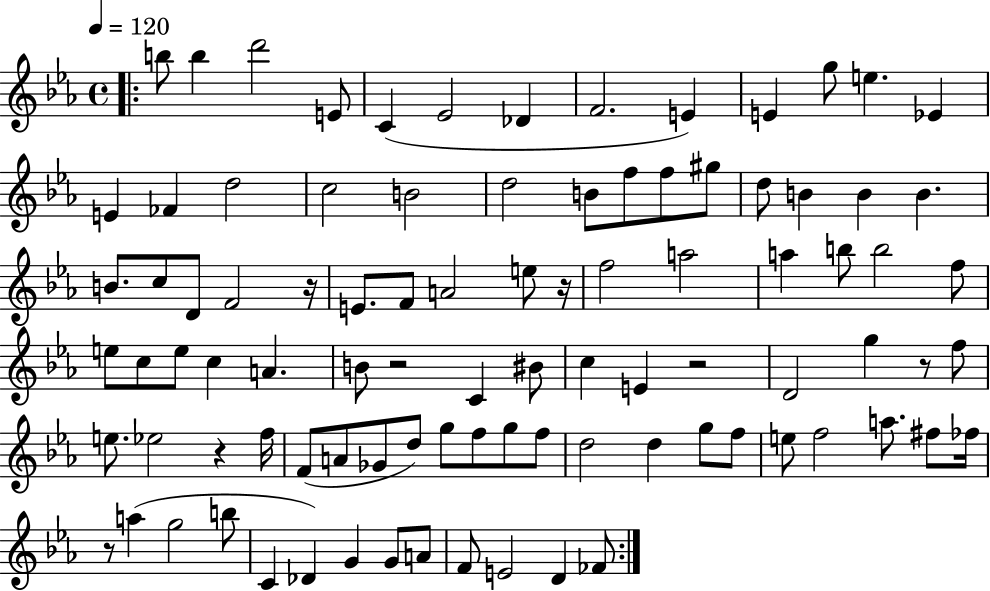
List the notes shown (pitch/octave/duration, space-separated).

B5/e B5/q D6/h E4/e C4/q Eb4/h Db4/q F4/h. E4/q E4/q G5/e E5/q. Eb4/q E4/q Fb4/q D5/h C5/h B4/h D5/h B4/e F5/e F5/e G#5/e D5/e B4/q B4/q B4/q. B4/e. C5/e D4/e F4/h R/s E4/e. F4/e A4/h E5/e R/s F5/h A5/h A5/q B5/e B5/h F5/e E5/e C5/e E5/e C5/q A4/q. B4/e R/h C4/q B#4/e C5/q E4/q R/h D4/h G5/q R/e F5/e E5/e. Eb5/h R/q F5/s F4/e A4/e Gb4/e D5/e G5/e F5/e G5/e F5/e D5/h D5/q G5/e F5/e E5/e F5/h A5/e. F#5/e Fb5/s R/e A5/q G5/h B5/e C4/q Db4/q G4/q G4/e A4/e F4/e E4/h D4/q Fb4/e